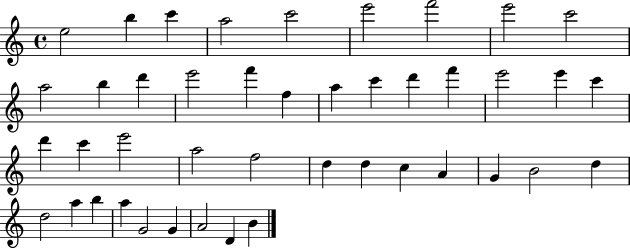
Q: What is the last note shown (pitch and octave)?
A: B4